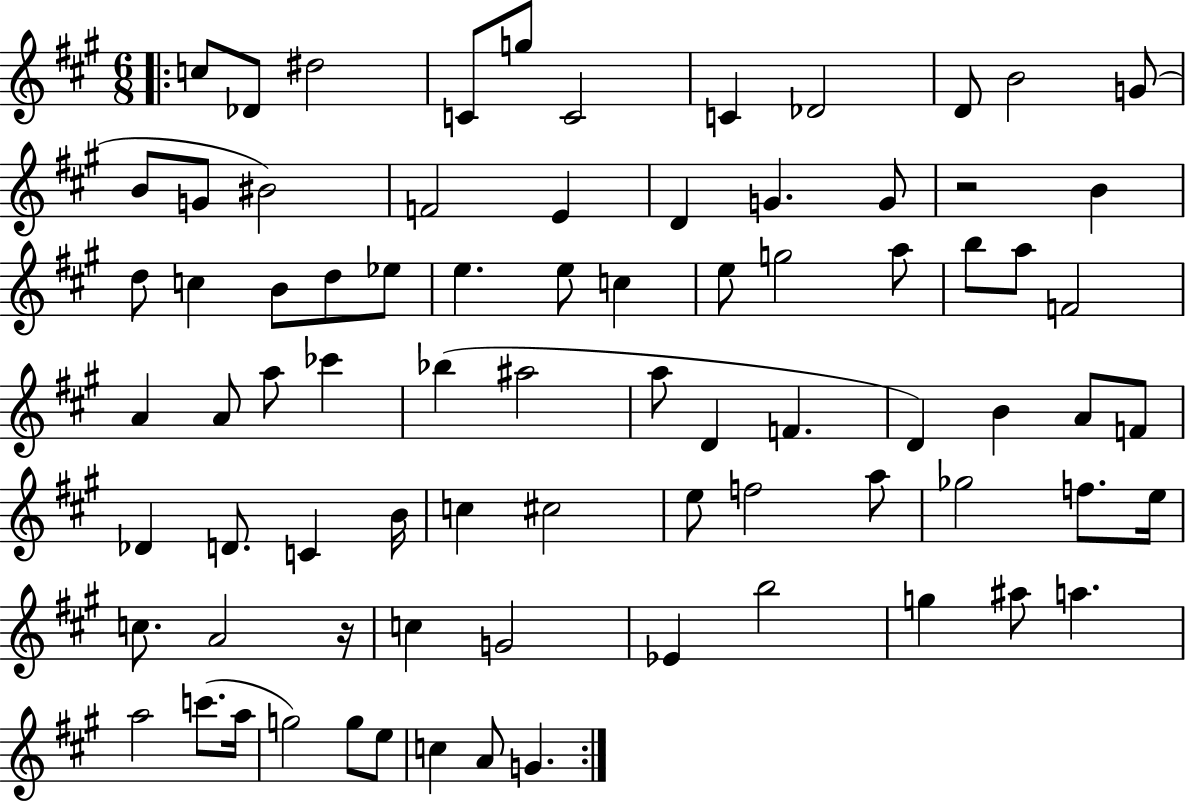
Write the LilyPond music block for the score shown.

{
  \clef treble
  \numericTimeSignature
  \time 6/8
  \key a \major
  \repeat volta 2 { \bar ".|:" c''8 des'8 dis''2 | c'8 g''8 c'2 | c'4 des'2 | d'8 b'2 g'8( | \break b'8 g'8 bis'2) | f'2 e'4 | d'4 g'4. g'8 | r2 b'4 | \break d''8 c''4 b'8 d''8 ees''8 | e''4. e''8 c''4 | e''8 g''2 a''8 | b''8 a''8 f'2 | \break a'4 a'8 a''8 ces'''4 | bes''4( ais''2 | a''8 d'4 f'4. | d'4) b'4 a'8 f'8 | \break des'4 d'8. c'4 b'16 | c''4 cis''2 | e''8 f''2 a''8 | ges''2 f''8. e''16 | \break c''8. a'2 r16 | c''4 g'2 | ees'4 b''2 | g''4 ais''8 a''4. | \break a''2 c'''8.( a''16 | g''2) g''8 e''8 | c''4 a'8 g'4. | }
}